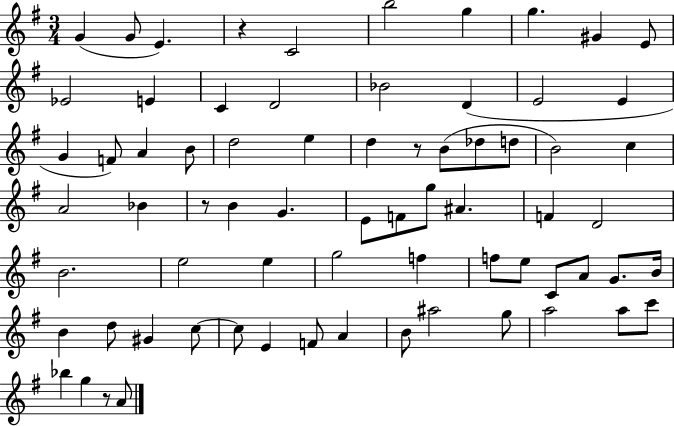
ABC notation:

X:1
T:
M:3/4
L:1/8
K:G
(G2 G E3) | z2 C4 | b4 g2 | g3 ^G2 E |
_E4 =E2 | C2 D4 | _B4 (D2 | E4 E2 |
G2 =F) A2 B | d4 e2 | d2 z (B _d =d | B4) c2 |
A4 _B2 | z B2 G3 | E =F g ^A3 | =F2 D4 |
B6 | e4 e2 | g4 =f2 | =f e C A G3/2 B/2 |
B2 d ^G2 c- | c E2 =F A2 | B ^a4 g | a4 a c' |
_b2 g2 z A |]